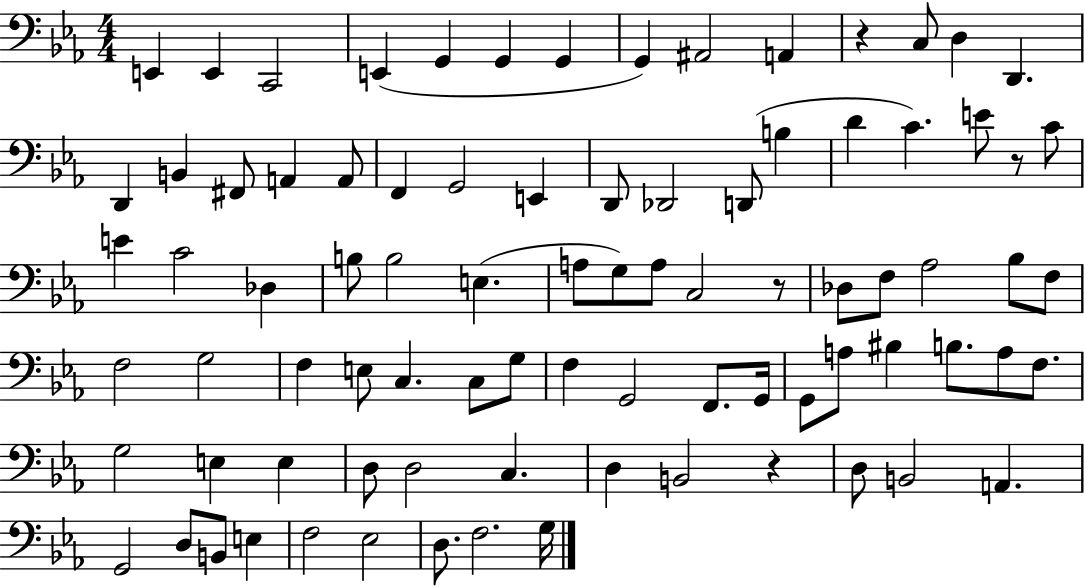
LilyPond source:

{
  \clef bass
  \numericTimeSignature
  \time 4/4
  \key ees \major
  e,4 e,4 c,2 | e,4( g,4 g,4 g,4 | g,4) ais,2 a,4 | r4 c8 d4 d,4. | \break d,4 b,4 fis,8 a,4 a,8 | f,4 g,2 e,4 | d,8 des,2 d,8( b4 | d'4 c'4.) e'8 r8 c'8 | \break e'4 c'2 des4 | b8 b2 e4.( | a8 g8) a8 c2 r8 | des8 f8 aes2 bes8 f8 | \break f2 g2 | f4 e8 c4. c8 g8 | f4 g,2 f,8. g,16 | g,8 a8 bis4 b8. a8 f8. | \break g2 e4 e4 | d8 d2 c4. | d4 b,2 r4 | d8 b,2 a,4. | \break g,2 d8 b,8 e4 | f2 ees2 | d8. f2. g16 | \bar "|."
}